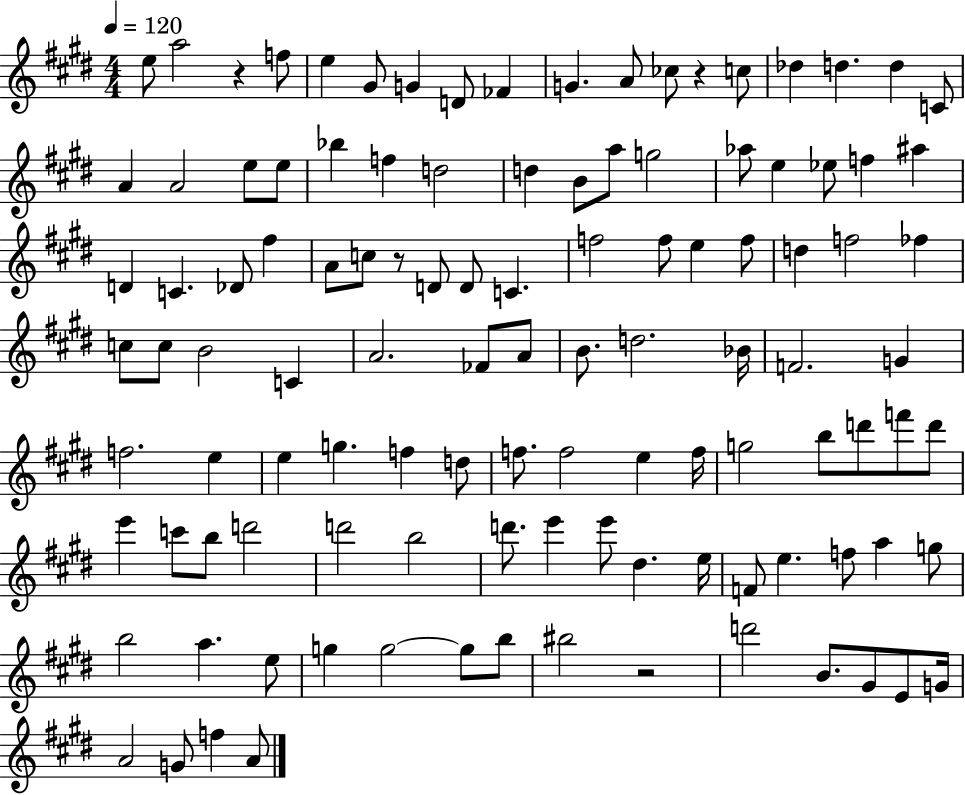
E5/e A5/h R/q F5/e E5/q G#4/e G4/q D4/e Fb4/q G4/q. A4/e Cb5/e R/q C5/e Db5/q D5/q. D5/q C4/e A4/q A4/h E5/e E5/e Bb5/q F5/q D5/h D5/q B4/e A5/e G5/h Ab5/e E5/q Eb5/e F5/q A#5/q D4/q C4/q. Db4/e F#5/q A4/e C5/e R/e D4/e D4/e C4/q. F5/h F5/e E5/q F5/e D5/q F5/h Fb5/q C5/e C5/e B4/h C4/q A4/h. Fb4/e A4/e B4/e. D5/h. Bb4/s F4/h. G4/q F5/h. E5/q E5/q G5/q. F5/q D5/e F5/e. F5/h E5/q F5/s G5/h B5/e D6/e F6/e D6/e E6/q C6/e B5/e D6/h D6/h B5/h D6/e. E6/q E6/e D#5/q. E5/s F4/e E5/q. F5/e A5/q G5/e B5/h A5/q. E5/e G5/q G5/h G5/e B5/e B#5/h R/h D6/h B4/e. G#4/e E4/e G4/s A4/h G4/e F5/q A4/e